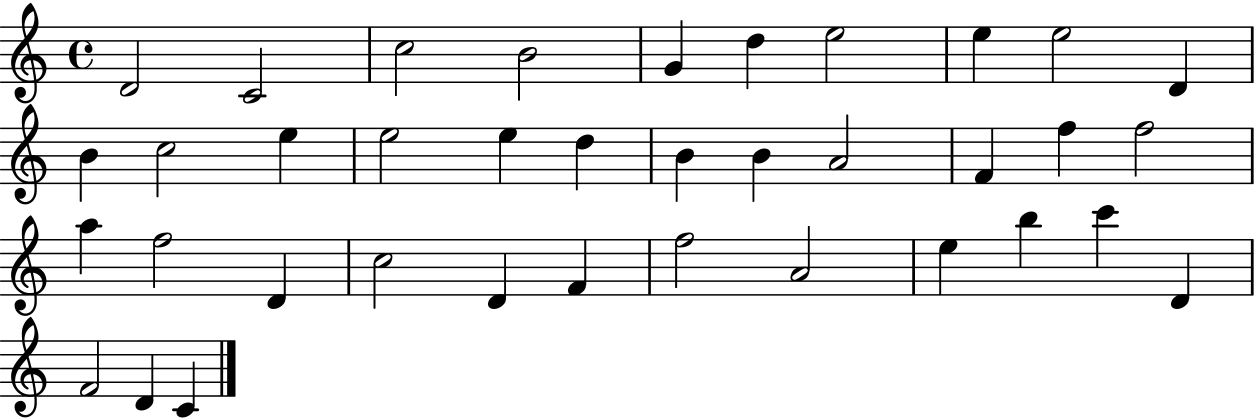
D4/h C4/h C5/h B4/h G4/q D5/q E5/h E5/q E5/h D4/q B4/q C5/h E5/q E5/h E5/q D5/q B4/q B4/q A4/h F4/q F5/q F5/h A5/q F5/h D4/q C5/h D4/q F4/q F5/h A4/h E5/q B5/q C6/q D4/q F4/h D4/q C4/q